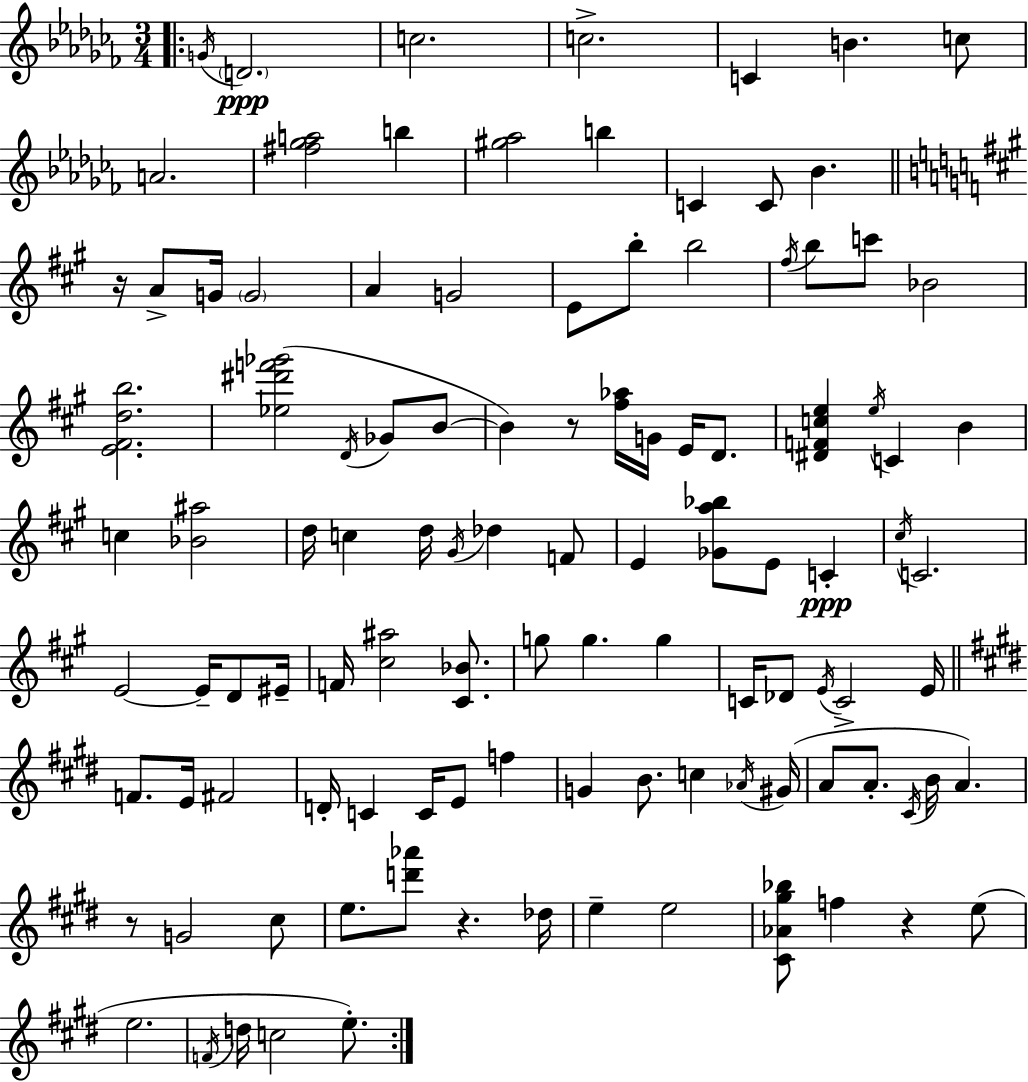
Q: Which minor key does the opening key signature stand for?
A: Ab minor